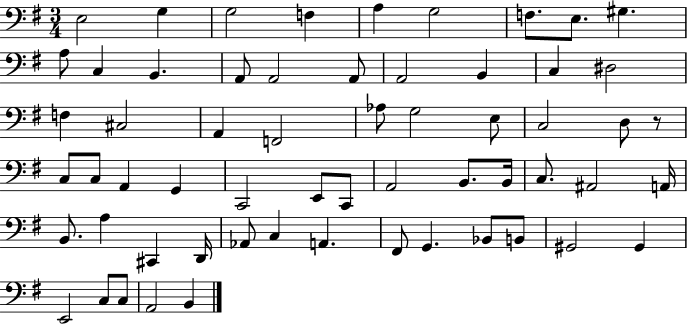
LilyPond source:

{
  \clef bass
  \numericTimeSignature
  \time 3/4
  \key g \major
  e2 g4 | g2 f4 | a4 g2 | f8. e8. gis4. | \break a8 c4 b,4. | a,8 a,2 a,8 | a,2 b,4 | c4 dis2 | \break f4 cis2 | a,4 f,2 | aes8 g2 e8 | c2 d8 r8 | \break c8 c8 a,4 g,4 | c,2 e,8 c,8 | a,2 b,8. b,16 | c8. ais,2 a,16 | \break b,8. a4 cis,4 d,16 | aes,8 c4 a,4. | fis,8 g,4. bes,8 b,8 | gis,2 gis,4 | \break e,2 c8 c8 | a,2 b,4 | \bar "|."
}